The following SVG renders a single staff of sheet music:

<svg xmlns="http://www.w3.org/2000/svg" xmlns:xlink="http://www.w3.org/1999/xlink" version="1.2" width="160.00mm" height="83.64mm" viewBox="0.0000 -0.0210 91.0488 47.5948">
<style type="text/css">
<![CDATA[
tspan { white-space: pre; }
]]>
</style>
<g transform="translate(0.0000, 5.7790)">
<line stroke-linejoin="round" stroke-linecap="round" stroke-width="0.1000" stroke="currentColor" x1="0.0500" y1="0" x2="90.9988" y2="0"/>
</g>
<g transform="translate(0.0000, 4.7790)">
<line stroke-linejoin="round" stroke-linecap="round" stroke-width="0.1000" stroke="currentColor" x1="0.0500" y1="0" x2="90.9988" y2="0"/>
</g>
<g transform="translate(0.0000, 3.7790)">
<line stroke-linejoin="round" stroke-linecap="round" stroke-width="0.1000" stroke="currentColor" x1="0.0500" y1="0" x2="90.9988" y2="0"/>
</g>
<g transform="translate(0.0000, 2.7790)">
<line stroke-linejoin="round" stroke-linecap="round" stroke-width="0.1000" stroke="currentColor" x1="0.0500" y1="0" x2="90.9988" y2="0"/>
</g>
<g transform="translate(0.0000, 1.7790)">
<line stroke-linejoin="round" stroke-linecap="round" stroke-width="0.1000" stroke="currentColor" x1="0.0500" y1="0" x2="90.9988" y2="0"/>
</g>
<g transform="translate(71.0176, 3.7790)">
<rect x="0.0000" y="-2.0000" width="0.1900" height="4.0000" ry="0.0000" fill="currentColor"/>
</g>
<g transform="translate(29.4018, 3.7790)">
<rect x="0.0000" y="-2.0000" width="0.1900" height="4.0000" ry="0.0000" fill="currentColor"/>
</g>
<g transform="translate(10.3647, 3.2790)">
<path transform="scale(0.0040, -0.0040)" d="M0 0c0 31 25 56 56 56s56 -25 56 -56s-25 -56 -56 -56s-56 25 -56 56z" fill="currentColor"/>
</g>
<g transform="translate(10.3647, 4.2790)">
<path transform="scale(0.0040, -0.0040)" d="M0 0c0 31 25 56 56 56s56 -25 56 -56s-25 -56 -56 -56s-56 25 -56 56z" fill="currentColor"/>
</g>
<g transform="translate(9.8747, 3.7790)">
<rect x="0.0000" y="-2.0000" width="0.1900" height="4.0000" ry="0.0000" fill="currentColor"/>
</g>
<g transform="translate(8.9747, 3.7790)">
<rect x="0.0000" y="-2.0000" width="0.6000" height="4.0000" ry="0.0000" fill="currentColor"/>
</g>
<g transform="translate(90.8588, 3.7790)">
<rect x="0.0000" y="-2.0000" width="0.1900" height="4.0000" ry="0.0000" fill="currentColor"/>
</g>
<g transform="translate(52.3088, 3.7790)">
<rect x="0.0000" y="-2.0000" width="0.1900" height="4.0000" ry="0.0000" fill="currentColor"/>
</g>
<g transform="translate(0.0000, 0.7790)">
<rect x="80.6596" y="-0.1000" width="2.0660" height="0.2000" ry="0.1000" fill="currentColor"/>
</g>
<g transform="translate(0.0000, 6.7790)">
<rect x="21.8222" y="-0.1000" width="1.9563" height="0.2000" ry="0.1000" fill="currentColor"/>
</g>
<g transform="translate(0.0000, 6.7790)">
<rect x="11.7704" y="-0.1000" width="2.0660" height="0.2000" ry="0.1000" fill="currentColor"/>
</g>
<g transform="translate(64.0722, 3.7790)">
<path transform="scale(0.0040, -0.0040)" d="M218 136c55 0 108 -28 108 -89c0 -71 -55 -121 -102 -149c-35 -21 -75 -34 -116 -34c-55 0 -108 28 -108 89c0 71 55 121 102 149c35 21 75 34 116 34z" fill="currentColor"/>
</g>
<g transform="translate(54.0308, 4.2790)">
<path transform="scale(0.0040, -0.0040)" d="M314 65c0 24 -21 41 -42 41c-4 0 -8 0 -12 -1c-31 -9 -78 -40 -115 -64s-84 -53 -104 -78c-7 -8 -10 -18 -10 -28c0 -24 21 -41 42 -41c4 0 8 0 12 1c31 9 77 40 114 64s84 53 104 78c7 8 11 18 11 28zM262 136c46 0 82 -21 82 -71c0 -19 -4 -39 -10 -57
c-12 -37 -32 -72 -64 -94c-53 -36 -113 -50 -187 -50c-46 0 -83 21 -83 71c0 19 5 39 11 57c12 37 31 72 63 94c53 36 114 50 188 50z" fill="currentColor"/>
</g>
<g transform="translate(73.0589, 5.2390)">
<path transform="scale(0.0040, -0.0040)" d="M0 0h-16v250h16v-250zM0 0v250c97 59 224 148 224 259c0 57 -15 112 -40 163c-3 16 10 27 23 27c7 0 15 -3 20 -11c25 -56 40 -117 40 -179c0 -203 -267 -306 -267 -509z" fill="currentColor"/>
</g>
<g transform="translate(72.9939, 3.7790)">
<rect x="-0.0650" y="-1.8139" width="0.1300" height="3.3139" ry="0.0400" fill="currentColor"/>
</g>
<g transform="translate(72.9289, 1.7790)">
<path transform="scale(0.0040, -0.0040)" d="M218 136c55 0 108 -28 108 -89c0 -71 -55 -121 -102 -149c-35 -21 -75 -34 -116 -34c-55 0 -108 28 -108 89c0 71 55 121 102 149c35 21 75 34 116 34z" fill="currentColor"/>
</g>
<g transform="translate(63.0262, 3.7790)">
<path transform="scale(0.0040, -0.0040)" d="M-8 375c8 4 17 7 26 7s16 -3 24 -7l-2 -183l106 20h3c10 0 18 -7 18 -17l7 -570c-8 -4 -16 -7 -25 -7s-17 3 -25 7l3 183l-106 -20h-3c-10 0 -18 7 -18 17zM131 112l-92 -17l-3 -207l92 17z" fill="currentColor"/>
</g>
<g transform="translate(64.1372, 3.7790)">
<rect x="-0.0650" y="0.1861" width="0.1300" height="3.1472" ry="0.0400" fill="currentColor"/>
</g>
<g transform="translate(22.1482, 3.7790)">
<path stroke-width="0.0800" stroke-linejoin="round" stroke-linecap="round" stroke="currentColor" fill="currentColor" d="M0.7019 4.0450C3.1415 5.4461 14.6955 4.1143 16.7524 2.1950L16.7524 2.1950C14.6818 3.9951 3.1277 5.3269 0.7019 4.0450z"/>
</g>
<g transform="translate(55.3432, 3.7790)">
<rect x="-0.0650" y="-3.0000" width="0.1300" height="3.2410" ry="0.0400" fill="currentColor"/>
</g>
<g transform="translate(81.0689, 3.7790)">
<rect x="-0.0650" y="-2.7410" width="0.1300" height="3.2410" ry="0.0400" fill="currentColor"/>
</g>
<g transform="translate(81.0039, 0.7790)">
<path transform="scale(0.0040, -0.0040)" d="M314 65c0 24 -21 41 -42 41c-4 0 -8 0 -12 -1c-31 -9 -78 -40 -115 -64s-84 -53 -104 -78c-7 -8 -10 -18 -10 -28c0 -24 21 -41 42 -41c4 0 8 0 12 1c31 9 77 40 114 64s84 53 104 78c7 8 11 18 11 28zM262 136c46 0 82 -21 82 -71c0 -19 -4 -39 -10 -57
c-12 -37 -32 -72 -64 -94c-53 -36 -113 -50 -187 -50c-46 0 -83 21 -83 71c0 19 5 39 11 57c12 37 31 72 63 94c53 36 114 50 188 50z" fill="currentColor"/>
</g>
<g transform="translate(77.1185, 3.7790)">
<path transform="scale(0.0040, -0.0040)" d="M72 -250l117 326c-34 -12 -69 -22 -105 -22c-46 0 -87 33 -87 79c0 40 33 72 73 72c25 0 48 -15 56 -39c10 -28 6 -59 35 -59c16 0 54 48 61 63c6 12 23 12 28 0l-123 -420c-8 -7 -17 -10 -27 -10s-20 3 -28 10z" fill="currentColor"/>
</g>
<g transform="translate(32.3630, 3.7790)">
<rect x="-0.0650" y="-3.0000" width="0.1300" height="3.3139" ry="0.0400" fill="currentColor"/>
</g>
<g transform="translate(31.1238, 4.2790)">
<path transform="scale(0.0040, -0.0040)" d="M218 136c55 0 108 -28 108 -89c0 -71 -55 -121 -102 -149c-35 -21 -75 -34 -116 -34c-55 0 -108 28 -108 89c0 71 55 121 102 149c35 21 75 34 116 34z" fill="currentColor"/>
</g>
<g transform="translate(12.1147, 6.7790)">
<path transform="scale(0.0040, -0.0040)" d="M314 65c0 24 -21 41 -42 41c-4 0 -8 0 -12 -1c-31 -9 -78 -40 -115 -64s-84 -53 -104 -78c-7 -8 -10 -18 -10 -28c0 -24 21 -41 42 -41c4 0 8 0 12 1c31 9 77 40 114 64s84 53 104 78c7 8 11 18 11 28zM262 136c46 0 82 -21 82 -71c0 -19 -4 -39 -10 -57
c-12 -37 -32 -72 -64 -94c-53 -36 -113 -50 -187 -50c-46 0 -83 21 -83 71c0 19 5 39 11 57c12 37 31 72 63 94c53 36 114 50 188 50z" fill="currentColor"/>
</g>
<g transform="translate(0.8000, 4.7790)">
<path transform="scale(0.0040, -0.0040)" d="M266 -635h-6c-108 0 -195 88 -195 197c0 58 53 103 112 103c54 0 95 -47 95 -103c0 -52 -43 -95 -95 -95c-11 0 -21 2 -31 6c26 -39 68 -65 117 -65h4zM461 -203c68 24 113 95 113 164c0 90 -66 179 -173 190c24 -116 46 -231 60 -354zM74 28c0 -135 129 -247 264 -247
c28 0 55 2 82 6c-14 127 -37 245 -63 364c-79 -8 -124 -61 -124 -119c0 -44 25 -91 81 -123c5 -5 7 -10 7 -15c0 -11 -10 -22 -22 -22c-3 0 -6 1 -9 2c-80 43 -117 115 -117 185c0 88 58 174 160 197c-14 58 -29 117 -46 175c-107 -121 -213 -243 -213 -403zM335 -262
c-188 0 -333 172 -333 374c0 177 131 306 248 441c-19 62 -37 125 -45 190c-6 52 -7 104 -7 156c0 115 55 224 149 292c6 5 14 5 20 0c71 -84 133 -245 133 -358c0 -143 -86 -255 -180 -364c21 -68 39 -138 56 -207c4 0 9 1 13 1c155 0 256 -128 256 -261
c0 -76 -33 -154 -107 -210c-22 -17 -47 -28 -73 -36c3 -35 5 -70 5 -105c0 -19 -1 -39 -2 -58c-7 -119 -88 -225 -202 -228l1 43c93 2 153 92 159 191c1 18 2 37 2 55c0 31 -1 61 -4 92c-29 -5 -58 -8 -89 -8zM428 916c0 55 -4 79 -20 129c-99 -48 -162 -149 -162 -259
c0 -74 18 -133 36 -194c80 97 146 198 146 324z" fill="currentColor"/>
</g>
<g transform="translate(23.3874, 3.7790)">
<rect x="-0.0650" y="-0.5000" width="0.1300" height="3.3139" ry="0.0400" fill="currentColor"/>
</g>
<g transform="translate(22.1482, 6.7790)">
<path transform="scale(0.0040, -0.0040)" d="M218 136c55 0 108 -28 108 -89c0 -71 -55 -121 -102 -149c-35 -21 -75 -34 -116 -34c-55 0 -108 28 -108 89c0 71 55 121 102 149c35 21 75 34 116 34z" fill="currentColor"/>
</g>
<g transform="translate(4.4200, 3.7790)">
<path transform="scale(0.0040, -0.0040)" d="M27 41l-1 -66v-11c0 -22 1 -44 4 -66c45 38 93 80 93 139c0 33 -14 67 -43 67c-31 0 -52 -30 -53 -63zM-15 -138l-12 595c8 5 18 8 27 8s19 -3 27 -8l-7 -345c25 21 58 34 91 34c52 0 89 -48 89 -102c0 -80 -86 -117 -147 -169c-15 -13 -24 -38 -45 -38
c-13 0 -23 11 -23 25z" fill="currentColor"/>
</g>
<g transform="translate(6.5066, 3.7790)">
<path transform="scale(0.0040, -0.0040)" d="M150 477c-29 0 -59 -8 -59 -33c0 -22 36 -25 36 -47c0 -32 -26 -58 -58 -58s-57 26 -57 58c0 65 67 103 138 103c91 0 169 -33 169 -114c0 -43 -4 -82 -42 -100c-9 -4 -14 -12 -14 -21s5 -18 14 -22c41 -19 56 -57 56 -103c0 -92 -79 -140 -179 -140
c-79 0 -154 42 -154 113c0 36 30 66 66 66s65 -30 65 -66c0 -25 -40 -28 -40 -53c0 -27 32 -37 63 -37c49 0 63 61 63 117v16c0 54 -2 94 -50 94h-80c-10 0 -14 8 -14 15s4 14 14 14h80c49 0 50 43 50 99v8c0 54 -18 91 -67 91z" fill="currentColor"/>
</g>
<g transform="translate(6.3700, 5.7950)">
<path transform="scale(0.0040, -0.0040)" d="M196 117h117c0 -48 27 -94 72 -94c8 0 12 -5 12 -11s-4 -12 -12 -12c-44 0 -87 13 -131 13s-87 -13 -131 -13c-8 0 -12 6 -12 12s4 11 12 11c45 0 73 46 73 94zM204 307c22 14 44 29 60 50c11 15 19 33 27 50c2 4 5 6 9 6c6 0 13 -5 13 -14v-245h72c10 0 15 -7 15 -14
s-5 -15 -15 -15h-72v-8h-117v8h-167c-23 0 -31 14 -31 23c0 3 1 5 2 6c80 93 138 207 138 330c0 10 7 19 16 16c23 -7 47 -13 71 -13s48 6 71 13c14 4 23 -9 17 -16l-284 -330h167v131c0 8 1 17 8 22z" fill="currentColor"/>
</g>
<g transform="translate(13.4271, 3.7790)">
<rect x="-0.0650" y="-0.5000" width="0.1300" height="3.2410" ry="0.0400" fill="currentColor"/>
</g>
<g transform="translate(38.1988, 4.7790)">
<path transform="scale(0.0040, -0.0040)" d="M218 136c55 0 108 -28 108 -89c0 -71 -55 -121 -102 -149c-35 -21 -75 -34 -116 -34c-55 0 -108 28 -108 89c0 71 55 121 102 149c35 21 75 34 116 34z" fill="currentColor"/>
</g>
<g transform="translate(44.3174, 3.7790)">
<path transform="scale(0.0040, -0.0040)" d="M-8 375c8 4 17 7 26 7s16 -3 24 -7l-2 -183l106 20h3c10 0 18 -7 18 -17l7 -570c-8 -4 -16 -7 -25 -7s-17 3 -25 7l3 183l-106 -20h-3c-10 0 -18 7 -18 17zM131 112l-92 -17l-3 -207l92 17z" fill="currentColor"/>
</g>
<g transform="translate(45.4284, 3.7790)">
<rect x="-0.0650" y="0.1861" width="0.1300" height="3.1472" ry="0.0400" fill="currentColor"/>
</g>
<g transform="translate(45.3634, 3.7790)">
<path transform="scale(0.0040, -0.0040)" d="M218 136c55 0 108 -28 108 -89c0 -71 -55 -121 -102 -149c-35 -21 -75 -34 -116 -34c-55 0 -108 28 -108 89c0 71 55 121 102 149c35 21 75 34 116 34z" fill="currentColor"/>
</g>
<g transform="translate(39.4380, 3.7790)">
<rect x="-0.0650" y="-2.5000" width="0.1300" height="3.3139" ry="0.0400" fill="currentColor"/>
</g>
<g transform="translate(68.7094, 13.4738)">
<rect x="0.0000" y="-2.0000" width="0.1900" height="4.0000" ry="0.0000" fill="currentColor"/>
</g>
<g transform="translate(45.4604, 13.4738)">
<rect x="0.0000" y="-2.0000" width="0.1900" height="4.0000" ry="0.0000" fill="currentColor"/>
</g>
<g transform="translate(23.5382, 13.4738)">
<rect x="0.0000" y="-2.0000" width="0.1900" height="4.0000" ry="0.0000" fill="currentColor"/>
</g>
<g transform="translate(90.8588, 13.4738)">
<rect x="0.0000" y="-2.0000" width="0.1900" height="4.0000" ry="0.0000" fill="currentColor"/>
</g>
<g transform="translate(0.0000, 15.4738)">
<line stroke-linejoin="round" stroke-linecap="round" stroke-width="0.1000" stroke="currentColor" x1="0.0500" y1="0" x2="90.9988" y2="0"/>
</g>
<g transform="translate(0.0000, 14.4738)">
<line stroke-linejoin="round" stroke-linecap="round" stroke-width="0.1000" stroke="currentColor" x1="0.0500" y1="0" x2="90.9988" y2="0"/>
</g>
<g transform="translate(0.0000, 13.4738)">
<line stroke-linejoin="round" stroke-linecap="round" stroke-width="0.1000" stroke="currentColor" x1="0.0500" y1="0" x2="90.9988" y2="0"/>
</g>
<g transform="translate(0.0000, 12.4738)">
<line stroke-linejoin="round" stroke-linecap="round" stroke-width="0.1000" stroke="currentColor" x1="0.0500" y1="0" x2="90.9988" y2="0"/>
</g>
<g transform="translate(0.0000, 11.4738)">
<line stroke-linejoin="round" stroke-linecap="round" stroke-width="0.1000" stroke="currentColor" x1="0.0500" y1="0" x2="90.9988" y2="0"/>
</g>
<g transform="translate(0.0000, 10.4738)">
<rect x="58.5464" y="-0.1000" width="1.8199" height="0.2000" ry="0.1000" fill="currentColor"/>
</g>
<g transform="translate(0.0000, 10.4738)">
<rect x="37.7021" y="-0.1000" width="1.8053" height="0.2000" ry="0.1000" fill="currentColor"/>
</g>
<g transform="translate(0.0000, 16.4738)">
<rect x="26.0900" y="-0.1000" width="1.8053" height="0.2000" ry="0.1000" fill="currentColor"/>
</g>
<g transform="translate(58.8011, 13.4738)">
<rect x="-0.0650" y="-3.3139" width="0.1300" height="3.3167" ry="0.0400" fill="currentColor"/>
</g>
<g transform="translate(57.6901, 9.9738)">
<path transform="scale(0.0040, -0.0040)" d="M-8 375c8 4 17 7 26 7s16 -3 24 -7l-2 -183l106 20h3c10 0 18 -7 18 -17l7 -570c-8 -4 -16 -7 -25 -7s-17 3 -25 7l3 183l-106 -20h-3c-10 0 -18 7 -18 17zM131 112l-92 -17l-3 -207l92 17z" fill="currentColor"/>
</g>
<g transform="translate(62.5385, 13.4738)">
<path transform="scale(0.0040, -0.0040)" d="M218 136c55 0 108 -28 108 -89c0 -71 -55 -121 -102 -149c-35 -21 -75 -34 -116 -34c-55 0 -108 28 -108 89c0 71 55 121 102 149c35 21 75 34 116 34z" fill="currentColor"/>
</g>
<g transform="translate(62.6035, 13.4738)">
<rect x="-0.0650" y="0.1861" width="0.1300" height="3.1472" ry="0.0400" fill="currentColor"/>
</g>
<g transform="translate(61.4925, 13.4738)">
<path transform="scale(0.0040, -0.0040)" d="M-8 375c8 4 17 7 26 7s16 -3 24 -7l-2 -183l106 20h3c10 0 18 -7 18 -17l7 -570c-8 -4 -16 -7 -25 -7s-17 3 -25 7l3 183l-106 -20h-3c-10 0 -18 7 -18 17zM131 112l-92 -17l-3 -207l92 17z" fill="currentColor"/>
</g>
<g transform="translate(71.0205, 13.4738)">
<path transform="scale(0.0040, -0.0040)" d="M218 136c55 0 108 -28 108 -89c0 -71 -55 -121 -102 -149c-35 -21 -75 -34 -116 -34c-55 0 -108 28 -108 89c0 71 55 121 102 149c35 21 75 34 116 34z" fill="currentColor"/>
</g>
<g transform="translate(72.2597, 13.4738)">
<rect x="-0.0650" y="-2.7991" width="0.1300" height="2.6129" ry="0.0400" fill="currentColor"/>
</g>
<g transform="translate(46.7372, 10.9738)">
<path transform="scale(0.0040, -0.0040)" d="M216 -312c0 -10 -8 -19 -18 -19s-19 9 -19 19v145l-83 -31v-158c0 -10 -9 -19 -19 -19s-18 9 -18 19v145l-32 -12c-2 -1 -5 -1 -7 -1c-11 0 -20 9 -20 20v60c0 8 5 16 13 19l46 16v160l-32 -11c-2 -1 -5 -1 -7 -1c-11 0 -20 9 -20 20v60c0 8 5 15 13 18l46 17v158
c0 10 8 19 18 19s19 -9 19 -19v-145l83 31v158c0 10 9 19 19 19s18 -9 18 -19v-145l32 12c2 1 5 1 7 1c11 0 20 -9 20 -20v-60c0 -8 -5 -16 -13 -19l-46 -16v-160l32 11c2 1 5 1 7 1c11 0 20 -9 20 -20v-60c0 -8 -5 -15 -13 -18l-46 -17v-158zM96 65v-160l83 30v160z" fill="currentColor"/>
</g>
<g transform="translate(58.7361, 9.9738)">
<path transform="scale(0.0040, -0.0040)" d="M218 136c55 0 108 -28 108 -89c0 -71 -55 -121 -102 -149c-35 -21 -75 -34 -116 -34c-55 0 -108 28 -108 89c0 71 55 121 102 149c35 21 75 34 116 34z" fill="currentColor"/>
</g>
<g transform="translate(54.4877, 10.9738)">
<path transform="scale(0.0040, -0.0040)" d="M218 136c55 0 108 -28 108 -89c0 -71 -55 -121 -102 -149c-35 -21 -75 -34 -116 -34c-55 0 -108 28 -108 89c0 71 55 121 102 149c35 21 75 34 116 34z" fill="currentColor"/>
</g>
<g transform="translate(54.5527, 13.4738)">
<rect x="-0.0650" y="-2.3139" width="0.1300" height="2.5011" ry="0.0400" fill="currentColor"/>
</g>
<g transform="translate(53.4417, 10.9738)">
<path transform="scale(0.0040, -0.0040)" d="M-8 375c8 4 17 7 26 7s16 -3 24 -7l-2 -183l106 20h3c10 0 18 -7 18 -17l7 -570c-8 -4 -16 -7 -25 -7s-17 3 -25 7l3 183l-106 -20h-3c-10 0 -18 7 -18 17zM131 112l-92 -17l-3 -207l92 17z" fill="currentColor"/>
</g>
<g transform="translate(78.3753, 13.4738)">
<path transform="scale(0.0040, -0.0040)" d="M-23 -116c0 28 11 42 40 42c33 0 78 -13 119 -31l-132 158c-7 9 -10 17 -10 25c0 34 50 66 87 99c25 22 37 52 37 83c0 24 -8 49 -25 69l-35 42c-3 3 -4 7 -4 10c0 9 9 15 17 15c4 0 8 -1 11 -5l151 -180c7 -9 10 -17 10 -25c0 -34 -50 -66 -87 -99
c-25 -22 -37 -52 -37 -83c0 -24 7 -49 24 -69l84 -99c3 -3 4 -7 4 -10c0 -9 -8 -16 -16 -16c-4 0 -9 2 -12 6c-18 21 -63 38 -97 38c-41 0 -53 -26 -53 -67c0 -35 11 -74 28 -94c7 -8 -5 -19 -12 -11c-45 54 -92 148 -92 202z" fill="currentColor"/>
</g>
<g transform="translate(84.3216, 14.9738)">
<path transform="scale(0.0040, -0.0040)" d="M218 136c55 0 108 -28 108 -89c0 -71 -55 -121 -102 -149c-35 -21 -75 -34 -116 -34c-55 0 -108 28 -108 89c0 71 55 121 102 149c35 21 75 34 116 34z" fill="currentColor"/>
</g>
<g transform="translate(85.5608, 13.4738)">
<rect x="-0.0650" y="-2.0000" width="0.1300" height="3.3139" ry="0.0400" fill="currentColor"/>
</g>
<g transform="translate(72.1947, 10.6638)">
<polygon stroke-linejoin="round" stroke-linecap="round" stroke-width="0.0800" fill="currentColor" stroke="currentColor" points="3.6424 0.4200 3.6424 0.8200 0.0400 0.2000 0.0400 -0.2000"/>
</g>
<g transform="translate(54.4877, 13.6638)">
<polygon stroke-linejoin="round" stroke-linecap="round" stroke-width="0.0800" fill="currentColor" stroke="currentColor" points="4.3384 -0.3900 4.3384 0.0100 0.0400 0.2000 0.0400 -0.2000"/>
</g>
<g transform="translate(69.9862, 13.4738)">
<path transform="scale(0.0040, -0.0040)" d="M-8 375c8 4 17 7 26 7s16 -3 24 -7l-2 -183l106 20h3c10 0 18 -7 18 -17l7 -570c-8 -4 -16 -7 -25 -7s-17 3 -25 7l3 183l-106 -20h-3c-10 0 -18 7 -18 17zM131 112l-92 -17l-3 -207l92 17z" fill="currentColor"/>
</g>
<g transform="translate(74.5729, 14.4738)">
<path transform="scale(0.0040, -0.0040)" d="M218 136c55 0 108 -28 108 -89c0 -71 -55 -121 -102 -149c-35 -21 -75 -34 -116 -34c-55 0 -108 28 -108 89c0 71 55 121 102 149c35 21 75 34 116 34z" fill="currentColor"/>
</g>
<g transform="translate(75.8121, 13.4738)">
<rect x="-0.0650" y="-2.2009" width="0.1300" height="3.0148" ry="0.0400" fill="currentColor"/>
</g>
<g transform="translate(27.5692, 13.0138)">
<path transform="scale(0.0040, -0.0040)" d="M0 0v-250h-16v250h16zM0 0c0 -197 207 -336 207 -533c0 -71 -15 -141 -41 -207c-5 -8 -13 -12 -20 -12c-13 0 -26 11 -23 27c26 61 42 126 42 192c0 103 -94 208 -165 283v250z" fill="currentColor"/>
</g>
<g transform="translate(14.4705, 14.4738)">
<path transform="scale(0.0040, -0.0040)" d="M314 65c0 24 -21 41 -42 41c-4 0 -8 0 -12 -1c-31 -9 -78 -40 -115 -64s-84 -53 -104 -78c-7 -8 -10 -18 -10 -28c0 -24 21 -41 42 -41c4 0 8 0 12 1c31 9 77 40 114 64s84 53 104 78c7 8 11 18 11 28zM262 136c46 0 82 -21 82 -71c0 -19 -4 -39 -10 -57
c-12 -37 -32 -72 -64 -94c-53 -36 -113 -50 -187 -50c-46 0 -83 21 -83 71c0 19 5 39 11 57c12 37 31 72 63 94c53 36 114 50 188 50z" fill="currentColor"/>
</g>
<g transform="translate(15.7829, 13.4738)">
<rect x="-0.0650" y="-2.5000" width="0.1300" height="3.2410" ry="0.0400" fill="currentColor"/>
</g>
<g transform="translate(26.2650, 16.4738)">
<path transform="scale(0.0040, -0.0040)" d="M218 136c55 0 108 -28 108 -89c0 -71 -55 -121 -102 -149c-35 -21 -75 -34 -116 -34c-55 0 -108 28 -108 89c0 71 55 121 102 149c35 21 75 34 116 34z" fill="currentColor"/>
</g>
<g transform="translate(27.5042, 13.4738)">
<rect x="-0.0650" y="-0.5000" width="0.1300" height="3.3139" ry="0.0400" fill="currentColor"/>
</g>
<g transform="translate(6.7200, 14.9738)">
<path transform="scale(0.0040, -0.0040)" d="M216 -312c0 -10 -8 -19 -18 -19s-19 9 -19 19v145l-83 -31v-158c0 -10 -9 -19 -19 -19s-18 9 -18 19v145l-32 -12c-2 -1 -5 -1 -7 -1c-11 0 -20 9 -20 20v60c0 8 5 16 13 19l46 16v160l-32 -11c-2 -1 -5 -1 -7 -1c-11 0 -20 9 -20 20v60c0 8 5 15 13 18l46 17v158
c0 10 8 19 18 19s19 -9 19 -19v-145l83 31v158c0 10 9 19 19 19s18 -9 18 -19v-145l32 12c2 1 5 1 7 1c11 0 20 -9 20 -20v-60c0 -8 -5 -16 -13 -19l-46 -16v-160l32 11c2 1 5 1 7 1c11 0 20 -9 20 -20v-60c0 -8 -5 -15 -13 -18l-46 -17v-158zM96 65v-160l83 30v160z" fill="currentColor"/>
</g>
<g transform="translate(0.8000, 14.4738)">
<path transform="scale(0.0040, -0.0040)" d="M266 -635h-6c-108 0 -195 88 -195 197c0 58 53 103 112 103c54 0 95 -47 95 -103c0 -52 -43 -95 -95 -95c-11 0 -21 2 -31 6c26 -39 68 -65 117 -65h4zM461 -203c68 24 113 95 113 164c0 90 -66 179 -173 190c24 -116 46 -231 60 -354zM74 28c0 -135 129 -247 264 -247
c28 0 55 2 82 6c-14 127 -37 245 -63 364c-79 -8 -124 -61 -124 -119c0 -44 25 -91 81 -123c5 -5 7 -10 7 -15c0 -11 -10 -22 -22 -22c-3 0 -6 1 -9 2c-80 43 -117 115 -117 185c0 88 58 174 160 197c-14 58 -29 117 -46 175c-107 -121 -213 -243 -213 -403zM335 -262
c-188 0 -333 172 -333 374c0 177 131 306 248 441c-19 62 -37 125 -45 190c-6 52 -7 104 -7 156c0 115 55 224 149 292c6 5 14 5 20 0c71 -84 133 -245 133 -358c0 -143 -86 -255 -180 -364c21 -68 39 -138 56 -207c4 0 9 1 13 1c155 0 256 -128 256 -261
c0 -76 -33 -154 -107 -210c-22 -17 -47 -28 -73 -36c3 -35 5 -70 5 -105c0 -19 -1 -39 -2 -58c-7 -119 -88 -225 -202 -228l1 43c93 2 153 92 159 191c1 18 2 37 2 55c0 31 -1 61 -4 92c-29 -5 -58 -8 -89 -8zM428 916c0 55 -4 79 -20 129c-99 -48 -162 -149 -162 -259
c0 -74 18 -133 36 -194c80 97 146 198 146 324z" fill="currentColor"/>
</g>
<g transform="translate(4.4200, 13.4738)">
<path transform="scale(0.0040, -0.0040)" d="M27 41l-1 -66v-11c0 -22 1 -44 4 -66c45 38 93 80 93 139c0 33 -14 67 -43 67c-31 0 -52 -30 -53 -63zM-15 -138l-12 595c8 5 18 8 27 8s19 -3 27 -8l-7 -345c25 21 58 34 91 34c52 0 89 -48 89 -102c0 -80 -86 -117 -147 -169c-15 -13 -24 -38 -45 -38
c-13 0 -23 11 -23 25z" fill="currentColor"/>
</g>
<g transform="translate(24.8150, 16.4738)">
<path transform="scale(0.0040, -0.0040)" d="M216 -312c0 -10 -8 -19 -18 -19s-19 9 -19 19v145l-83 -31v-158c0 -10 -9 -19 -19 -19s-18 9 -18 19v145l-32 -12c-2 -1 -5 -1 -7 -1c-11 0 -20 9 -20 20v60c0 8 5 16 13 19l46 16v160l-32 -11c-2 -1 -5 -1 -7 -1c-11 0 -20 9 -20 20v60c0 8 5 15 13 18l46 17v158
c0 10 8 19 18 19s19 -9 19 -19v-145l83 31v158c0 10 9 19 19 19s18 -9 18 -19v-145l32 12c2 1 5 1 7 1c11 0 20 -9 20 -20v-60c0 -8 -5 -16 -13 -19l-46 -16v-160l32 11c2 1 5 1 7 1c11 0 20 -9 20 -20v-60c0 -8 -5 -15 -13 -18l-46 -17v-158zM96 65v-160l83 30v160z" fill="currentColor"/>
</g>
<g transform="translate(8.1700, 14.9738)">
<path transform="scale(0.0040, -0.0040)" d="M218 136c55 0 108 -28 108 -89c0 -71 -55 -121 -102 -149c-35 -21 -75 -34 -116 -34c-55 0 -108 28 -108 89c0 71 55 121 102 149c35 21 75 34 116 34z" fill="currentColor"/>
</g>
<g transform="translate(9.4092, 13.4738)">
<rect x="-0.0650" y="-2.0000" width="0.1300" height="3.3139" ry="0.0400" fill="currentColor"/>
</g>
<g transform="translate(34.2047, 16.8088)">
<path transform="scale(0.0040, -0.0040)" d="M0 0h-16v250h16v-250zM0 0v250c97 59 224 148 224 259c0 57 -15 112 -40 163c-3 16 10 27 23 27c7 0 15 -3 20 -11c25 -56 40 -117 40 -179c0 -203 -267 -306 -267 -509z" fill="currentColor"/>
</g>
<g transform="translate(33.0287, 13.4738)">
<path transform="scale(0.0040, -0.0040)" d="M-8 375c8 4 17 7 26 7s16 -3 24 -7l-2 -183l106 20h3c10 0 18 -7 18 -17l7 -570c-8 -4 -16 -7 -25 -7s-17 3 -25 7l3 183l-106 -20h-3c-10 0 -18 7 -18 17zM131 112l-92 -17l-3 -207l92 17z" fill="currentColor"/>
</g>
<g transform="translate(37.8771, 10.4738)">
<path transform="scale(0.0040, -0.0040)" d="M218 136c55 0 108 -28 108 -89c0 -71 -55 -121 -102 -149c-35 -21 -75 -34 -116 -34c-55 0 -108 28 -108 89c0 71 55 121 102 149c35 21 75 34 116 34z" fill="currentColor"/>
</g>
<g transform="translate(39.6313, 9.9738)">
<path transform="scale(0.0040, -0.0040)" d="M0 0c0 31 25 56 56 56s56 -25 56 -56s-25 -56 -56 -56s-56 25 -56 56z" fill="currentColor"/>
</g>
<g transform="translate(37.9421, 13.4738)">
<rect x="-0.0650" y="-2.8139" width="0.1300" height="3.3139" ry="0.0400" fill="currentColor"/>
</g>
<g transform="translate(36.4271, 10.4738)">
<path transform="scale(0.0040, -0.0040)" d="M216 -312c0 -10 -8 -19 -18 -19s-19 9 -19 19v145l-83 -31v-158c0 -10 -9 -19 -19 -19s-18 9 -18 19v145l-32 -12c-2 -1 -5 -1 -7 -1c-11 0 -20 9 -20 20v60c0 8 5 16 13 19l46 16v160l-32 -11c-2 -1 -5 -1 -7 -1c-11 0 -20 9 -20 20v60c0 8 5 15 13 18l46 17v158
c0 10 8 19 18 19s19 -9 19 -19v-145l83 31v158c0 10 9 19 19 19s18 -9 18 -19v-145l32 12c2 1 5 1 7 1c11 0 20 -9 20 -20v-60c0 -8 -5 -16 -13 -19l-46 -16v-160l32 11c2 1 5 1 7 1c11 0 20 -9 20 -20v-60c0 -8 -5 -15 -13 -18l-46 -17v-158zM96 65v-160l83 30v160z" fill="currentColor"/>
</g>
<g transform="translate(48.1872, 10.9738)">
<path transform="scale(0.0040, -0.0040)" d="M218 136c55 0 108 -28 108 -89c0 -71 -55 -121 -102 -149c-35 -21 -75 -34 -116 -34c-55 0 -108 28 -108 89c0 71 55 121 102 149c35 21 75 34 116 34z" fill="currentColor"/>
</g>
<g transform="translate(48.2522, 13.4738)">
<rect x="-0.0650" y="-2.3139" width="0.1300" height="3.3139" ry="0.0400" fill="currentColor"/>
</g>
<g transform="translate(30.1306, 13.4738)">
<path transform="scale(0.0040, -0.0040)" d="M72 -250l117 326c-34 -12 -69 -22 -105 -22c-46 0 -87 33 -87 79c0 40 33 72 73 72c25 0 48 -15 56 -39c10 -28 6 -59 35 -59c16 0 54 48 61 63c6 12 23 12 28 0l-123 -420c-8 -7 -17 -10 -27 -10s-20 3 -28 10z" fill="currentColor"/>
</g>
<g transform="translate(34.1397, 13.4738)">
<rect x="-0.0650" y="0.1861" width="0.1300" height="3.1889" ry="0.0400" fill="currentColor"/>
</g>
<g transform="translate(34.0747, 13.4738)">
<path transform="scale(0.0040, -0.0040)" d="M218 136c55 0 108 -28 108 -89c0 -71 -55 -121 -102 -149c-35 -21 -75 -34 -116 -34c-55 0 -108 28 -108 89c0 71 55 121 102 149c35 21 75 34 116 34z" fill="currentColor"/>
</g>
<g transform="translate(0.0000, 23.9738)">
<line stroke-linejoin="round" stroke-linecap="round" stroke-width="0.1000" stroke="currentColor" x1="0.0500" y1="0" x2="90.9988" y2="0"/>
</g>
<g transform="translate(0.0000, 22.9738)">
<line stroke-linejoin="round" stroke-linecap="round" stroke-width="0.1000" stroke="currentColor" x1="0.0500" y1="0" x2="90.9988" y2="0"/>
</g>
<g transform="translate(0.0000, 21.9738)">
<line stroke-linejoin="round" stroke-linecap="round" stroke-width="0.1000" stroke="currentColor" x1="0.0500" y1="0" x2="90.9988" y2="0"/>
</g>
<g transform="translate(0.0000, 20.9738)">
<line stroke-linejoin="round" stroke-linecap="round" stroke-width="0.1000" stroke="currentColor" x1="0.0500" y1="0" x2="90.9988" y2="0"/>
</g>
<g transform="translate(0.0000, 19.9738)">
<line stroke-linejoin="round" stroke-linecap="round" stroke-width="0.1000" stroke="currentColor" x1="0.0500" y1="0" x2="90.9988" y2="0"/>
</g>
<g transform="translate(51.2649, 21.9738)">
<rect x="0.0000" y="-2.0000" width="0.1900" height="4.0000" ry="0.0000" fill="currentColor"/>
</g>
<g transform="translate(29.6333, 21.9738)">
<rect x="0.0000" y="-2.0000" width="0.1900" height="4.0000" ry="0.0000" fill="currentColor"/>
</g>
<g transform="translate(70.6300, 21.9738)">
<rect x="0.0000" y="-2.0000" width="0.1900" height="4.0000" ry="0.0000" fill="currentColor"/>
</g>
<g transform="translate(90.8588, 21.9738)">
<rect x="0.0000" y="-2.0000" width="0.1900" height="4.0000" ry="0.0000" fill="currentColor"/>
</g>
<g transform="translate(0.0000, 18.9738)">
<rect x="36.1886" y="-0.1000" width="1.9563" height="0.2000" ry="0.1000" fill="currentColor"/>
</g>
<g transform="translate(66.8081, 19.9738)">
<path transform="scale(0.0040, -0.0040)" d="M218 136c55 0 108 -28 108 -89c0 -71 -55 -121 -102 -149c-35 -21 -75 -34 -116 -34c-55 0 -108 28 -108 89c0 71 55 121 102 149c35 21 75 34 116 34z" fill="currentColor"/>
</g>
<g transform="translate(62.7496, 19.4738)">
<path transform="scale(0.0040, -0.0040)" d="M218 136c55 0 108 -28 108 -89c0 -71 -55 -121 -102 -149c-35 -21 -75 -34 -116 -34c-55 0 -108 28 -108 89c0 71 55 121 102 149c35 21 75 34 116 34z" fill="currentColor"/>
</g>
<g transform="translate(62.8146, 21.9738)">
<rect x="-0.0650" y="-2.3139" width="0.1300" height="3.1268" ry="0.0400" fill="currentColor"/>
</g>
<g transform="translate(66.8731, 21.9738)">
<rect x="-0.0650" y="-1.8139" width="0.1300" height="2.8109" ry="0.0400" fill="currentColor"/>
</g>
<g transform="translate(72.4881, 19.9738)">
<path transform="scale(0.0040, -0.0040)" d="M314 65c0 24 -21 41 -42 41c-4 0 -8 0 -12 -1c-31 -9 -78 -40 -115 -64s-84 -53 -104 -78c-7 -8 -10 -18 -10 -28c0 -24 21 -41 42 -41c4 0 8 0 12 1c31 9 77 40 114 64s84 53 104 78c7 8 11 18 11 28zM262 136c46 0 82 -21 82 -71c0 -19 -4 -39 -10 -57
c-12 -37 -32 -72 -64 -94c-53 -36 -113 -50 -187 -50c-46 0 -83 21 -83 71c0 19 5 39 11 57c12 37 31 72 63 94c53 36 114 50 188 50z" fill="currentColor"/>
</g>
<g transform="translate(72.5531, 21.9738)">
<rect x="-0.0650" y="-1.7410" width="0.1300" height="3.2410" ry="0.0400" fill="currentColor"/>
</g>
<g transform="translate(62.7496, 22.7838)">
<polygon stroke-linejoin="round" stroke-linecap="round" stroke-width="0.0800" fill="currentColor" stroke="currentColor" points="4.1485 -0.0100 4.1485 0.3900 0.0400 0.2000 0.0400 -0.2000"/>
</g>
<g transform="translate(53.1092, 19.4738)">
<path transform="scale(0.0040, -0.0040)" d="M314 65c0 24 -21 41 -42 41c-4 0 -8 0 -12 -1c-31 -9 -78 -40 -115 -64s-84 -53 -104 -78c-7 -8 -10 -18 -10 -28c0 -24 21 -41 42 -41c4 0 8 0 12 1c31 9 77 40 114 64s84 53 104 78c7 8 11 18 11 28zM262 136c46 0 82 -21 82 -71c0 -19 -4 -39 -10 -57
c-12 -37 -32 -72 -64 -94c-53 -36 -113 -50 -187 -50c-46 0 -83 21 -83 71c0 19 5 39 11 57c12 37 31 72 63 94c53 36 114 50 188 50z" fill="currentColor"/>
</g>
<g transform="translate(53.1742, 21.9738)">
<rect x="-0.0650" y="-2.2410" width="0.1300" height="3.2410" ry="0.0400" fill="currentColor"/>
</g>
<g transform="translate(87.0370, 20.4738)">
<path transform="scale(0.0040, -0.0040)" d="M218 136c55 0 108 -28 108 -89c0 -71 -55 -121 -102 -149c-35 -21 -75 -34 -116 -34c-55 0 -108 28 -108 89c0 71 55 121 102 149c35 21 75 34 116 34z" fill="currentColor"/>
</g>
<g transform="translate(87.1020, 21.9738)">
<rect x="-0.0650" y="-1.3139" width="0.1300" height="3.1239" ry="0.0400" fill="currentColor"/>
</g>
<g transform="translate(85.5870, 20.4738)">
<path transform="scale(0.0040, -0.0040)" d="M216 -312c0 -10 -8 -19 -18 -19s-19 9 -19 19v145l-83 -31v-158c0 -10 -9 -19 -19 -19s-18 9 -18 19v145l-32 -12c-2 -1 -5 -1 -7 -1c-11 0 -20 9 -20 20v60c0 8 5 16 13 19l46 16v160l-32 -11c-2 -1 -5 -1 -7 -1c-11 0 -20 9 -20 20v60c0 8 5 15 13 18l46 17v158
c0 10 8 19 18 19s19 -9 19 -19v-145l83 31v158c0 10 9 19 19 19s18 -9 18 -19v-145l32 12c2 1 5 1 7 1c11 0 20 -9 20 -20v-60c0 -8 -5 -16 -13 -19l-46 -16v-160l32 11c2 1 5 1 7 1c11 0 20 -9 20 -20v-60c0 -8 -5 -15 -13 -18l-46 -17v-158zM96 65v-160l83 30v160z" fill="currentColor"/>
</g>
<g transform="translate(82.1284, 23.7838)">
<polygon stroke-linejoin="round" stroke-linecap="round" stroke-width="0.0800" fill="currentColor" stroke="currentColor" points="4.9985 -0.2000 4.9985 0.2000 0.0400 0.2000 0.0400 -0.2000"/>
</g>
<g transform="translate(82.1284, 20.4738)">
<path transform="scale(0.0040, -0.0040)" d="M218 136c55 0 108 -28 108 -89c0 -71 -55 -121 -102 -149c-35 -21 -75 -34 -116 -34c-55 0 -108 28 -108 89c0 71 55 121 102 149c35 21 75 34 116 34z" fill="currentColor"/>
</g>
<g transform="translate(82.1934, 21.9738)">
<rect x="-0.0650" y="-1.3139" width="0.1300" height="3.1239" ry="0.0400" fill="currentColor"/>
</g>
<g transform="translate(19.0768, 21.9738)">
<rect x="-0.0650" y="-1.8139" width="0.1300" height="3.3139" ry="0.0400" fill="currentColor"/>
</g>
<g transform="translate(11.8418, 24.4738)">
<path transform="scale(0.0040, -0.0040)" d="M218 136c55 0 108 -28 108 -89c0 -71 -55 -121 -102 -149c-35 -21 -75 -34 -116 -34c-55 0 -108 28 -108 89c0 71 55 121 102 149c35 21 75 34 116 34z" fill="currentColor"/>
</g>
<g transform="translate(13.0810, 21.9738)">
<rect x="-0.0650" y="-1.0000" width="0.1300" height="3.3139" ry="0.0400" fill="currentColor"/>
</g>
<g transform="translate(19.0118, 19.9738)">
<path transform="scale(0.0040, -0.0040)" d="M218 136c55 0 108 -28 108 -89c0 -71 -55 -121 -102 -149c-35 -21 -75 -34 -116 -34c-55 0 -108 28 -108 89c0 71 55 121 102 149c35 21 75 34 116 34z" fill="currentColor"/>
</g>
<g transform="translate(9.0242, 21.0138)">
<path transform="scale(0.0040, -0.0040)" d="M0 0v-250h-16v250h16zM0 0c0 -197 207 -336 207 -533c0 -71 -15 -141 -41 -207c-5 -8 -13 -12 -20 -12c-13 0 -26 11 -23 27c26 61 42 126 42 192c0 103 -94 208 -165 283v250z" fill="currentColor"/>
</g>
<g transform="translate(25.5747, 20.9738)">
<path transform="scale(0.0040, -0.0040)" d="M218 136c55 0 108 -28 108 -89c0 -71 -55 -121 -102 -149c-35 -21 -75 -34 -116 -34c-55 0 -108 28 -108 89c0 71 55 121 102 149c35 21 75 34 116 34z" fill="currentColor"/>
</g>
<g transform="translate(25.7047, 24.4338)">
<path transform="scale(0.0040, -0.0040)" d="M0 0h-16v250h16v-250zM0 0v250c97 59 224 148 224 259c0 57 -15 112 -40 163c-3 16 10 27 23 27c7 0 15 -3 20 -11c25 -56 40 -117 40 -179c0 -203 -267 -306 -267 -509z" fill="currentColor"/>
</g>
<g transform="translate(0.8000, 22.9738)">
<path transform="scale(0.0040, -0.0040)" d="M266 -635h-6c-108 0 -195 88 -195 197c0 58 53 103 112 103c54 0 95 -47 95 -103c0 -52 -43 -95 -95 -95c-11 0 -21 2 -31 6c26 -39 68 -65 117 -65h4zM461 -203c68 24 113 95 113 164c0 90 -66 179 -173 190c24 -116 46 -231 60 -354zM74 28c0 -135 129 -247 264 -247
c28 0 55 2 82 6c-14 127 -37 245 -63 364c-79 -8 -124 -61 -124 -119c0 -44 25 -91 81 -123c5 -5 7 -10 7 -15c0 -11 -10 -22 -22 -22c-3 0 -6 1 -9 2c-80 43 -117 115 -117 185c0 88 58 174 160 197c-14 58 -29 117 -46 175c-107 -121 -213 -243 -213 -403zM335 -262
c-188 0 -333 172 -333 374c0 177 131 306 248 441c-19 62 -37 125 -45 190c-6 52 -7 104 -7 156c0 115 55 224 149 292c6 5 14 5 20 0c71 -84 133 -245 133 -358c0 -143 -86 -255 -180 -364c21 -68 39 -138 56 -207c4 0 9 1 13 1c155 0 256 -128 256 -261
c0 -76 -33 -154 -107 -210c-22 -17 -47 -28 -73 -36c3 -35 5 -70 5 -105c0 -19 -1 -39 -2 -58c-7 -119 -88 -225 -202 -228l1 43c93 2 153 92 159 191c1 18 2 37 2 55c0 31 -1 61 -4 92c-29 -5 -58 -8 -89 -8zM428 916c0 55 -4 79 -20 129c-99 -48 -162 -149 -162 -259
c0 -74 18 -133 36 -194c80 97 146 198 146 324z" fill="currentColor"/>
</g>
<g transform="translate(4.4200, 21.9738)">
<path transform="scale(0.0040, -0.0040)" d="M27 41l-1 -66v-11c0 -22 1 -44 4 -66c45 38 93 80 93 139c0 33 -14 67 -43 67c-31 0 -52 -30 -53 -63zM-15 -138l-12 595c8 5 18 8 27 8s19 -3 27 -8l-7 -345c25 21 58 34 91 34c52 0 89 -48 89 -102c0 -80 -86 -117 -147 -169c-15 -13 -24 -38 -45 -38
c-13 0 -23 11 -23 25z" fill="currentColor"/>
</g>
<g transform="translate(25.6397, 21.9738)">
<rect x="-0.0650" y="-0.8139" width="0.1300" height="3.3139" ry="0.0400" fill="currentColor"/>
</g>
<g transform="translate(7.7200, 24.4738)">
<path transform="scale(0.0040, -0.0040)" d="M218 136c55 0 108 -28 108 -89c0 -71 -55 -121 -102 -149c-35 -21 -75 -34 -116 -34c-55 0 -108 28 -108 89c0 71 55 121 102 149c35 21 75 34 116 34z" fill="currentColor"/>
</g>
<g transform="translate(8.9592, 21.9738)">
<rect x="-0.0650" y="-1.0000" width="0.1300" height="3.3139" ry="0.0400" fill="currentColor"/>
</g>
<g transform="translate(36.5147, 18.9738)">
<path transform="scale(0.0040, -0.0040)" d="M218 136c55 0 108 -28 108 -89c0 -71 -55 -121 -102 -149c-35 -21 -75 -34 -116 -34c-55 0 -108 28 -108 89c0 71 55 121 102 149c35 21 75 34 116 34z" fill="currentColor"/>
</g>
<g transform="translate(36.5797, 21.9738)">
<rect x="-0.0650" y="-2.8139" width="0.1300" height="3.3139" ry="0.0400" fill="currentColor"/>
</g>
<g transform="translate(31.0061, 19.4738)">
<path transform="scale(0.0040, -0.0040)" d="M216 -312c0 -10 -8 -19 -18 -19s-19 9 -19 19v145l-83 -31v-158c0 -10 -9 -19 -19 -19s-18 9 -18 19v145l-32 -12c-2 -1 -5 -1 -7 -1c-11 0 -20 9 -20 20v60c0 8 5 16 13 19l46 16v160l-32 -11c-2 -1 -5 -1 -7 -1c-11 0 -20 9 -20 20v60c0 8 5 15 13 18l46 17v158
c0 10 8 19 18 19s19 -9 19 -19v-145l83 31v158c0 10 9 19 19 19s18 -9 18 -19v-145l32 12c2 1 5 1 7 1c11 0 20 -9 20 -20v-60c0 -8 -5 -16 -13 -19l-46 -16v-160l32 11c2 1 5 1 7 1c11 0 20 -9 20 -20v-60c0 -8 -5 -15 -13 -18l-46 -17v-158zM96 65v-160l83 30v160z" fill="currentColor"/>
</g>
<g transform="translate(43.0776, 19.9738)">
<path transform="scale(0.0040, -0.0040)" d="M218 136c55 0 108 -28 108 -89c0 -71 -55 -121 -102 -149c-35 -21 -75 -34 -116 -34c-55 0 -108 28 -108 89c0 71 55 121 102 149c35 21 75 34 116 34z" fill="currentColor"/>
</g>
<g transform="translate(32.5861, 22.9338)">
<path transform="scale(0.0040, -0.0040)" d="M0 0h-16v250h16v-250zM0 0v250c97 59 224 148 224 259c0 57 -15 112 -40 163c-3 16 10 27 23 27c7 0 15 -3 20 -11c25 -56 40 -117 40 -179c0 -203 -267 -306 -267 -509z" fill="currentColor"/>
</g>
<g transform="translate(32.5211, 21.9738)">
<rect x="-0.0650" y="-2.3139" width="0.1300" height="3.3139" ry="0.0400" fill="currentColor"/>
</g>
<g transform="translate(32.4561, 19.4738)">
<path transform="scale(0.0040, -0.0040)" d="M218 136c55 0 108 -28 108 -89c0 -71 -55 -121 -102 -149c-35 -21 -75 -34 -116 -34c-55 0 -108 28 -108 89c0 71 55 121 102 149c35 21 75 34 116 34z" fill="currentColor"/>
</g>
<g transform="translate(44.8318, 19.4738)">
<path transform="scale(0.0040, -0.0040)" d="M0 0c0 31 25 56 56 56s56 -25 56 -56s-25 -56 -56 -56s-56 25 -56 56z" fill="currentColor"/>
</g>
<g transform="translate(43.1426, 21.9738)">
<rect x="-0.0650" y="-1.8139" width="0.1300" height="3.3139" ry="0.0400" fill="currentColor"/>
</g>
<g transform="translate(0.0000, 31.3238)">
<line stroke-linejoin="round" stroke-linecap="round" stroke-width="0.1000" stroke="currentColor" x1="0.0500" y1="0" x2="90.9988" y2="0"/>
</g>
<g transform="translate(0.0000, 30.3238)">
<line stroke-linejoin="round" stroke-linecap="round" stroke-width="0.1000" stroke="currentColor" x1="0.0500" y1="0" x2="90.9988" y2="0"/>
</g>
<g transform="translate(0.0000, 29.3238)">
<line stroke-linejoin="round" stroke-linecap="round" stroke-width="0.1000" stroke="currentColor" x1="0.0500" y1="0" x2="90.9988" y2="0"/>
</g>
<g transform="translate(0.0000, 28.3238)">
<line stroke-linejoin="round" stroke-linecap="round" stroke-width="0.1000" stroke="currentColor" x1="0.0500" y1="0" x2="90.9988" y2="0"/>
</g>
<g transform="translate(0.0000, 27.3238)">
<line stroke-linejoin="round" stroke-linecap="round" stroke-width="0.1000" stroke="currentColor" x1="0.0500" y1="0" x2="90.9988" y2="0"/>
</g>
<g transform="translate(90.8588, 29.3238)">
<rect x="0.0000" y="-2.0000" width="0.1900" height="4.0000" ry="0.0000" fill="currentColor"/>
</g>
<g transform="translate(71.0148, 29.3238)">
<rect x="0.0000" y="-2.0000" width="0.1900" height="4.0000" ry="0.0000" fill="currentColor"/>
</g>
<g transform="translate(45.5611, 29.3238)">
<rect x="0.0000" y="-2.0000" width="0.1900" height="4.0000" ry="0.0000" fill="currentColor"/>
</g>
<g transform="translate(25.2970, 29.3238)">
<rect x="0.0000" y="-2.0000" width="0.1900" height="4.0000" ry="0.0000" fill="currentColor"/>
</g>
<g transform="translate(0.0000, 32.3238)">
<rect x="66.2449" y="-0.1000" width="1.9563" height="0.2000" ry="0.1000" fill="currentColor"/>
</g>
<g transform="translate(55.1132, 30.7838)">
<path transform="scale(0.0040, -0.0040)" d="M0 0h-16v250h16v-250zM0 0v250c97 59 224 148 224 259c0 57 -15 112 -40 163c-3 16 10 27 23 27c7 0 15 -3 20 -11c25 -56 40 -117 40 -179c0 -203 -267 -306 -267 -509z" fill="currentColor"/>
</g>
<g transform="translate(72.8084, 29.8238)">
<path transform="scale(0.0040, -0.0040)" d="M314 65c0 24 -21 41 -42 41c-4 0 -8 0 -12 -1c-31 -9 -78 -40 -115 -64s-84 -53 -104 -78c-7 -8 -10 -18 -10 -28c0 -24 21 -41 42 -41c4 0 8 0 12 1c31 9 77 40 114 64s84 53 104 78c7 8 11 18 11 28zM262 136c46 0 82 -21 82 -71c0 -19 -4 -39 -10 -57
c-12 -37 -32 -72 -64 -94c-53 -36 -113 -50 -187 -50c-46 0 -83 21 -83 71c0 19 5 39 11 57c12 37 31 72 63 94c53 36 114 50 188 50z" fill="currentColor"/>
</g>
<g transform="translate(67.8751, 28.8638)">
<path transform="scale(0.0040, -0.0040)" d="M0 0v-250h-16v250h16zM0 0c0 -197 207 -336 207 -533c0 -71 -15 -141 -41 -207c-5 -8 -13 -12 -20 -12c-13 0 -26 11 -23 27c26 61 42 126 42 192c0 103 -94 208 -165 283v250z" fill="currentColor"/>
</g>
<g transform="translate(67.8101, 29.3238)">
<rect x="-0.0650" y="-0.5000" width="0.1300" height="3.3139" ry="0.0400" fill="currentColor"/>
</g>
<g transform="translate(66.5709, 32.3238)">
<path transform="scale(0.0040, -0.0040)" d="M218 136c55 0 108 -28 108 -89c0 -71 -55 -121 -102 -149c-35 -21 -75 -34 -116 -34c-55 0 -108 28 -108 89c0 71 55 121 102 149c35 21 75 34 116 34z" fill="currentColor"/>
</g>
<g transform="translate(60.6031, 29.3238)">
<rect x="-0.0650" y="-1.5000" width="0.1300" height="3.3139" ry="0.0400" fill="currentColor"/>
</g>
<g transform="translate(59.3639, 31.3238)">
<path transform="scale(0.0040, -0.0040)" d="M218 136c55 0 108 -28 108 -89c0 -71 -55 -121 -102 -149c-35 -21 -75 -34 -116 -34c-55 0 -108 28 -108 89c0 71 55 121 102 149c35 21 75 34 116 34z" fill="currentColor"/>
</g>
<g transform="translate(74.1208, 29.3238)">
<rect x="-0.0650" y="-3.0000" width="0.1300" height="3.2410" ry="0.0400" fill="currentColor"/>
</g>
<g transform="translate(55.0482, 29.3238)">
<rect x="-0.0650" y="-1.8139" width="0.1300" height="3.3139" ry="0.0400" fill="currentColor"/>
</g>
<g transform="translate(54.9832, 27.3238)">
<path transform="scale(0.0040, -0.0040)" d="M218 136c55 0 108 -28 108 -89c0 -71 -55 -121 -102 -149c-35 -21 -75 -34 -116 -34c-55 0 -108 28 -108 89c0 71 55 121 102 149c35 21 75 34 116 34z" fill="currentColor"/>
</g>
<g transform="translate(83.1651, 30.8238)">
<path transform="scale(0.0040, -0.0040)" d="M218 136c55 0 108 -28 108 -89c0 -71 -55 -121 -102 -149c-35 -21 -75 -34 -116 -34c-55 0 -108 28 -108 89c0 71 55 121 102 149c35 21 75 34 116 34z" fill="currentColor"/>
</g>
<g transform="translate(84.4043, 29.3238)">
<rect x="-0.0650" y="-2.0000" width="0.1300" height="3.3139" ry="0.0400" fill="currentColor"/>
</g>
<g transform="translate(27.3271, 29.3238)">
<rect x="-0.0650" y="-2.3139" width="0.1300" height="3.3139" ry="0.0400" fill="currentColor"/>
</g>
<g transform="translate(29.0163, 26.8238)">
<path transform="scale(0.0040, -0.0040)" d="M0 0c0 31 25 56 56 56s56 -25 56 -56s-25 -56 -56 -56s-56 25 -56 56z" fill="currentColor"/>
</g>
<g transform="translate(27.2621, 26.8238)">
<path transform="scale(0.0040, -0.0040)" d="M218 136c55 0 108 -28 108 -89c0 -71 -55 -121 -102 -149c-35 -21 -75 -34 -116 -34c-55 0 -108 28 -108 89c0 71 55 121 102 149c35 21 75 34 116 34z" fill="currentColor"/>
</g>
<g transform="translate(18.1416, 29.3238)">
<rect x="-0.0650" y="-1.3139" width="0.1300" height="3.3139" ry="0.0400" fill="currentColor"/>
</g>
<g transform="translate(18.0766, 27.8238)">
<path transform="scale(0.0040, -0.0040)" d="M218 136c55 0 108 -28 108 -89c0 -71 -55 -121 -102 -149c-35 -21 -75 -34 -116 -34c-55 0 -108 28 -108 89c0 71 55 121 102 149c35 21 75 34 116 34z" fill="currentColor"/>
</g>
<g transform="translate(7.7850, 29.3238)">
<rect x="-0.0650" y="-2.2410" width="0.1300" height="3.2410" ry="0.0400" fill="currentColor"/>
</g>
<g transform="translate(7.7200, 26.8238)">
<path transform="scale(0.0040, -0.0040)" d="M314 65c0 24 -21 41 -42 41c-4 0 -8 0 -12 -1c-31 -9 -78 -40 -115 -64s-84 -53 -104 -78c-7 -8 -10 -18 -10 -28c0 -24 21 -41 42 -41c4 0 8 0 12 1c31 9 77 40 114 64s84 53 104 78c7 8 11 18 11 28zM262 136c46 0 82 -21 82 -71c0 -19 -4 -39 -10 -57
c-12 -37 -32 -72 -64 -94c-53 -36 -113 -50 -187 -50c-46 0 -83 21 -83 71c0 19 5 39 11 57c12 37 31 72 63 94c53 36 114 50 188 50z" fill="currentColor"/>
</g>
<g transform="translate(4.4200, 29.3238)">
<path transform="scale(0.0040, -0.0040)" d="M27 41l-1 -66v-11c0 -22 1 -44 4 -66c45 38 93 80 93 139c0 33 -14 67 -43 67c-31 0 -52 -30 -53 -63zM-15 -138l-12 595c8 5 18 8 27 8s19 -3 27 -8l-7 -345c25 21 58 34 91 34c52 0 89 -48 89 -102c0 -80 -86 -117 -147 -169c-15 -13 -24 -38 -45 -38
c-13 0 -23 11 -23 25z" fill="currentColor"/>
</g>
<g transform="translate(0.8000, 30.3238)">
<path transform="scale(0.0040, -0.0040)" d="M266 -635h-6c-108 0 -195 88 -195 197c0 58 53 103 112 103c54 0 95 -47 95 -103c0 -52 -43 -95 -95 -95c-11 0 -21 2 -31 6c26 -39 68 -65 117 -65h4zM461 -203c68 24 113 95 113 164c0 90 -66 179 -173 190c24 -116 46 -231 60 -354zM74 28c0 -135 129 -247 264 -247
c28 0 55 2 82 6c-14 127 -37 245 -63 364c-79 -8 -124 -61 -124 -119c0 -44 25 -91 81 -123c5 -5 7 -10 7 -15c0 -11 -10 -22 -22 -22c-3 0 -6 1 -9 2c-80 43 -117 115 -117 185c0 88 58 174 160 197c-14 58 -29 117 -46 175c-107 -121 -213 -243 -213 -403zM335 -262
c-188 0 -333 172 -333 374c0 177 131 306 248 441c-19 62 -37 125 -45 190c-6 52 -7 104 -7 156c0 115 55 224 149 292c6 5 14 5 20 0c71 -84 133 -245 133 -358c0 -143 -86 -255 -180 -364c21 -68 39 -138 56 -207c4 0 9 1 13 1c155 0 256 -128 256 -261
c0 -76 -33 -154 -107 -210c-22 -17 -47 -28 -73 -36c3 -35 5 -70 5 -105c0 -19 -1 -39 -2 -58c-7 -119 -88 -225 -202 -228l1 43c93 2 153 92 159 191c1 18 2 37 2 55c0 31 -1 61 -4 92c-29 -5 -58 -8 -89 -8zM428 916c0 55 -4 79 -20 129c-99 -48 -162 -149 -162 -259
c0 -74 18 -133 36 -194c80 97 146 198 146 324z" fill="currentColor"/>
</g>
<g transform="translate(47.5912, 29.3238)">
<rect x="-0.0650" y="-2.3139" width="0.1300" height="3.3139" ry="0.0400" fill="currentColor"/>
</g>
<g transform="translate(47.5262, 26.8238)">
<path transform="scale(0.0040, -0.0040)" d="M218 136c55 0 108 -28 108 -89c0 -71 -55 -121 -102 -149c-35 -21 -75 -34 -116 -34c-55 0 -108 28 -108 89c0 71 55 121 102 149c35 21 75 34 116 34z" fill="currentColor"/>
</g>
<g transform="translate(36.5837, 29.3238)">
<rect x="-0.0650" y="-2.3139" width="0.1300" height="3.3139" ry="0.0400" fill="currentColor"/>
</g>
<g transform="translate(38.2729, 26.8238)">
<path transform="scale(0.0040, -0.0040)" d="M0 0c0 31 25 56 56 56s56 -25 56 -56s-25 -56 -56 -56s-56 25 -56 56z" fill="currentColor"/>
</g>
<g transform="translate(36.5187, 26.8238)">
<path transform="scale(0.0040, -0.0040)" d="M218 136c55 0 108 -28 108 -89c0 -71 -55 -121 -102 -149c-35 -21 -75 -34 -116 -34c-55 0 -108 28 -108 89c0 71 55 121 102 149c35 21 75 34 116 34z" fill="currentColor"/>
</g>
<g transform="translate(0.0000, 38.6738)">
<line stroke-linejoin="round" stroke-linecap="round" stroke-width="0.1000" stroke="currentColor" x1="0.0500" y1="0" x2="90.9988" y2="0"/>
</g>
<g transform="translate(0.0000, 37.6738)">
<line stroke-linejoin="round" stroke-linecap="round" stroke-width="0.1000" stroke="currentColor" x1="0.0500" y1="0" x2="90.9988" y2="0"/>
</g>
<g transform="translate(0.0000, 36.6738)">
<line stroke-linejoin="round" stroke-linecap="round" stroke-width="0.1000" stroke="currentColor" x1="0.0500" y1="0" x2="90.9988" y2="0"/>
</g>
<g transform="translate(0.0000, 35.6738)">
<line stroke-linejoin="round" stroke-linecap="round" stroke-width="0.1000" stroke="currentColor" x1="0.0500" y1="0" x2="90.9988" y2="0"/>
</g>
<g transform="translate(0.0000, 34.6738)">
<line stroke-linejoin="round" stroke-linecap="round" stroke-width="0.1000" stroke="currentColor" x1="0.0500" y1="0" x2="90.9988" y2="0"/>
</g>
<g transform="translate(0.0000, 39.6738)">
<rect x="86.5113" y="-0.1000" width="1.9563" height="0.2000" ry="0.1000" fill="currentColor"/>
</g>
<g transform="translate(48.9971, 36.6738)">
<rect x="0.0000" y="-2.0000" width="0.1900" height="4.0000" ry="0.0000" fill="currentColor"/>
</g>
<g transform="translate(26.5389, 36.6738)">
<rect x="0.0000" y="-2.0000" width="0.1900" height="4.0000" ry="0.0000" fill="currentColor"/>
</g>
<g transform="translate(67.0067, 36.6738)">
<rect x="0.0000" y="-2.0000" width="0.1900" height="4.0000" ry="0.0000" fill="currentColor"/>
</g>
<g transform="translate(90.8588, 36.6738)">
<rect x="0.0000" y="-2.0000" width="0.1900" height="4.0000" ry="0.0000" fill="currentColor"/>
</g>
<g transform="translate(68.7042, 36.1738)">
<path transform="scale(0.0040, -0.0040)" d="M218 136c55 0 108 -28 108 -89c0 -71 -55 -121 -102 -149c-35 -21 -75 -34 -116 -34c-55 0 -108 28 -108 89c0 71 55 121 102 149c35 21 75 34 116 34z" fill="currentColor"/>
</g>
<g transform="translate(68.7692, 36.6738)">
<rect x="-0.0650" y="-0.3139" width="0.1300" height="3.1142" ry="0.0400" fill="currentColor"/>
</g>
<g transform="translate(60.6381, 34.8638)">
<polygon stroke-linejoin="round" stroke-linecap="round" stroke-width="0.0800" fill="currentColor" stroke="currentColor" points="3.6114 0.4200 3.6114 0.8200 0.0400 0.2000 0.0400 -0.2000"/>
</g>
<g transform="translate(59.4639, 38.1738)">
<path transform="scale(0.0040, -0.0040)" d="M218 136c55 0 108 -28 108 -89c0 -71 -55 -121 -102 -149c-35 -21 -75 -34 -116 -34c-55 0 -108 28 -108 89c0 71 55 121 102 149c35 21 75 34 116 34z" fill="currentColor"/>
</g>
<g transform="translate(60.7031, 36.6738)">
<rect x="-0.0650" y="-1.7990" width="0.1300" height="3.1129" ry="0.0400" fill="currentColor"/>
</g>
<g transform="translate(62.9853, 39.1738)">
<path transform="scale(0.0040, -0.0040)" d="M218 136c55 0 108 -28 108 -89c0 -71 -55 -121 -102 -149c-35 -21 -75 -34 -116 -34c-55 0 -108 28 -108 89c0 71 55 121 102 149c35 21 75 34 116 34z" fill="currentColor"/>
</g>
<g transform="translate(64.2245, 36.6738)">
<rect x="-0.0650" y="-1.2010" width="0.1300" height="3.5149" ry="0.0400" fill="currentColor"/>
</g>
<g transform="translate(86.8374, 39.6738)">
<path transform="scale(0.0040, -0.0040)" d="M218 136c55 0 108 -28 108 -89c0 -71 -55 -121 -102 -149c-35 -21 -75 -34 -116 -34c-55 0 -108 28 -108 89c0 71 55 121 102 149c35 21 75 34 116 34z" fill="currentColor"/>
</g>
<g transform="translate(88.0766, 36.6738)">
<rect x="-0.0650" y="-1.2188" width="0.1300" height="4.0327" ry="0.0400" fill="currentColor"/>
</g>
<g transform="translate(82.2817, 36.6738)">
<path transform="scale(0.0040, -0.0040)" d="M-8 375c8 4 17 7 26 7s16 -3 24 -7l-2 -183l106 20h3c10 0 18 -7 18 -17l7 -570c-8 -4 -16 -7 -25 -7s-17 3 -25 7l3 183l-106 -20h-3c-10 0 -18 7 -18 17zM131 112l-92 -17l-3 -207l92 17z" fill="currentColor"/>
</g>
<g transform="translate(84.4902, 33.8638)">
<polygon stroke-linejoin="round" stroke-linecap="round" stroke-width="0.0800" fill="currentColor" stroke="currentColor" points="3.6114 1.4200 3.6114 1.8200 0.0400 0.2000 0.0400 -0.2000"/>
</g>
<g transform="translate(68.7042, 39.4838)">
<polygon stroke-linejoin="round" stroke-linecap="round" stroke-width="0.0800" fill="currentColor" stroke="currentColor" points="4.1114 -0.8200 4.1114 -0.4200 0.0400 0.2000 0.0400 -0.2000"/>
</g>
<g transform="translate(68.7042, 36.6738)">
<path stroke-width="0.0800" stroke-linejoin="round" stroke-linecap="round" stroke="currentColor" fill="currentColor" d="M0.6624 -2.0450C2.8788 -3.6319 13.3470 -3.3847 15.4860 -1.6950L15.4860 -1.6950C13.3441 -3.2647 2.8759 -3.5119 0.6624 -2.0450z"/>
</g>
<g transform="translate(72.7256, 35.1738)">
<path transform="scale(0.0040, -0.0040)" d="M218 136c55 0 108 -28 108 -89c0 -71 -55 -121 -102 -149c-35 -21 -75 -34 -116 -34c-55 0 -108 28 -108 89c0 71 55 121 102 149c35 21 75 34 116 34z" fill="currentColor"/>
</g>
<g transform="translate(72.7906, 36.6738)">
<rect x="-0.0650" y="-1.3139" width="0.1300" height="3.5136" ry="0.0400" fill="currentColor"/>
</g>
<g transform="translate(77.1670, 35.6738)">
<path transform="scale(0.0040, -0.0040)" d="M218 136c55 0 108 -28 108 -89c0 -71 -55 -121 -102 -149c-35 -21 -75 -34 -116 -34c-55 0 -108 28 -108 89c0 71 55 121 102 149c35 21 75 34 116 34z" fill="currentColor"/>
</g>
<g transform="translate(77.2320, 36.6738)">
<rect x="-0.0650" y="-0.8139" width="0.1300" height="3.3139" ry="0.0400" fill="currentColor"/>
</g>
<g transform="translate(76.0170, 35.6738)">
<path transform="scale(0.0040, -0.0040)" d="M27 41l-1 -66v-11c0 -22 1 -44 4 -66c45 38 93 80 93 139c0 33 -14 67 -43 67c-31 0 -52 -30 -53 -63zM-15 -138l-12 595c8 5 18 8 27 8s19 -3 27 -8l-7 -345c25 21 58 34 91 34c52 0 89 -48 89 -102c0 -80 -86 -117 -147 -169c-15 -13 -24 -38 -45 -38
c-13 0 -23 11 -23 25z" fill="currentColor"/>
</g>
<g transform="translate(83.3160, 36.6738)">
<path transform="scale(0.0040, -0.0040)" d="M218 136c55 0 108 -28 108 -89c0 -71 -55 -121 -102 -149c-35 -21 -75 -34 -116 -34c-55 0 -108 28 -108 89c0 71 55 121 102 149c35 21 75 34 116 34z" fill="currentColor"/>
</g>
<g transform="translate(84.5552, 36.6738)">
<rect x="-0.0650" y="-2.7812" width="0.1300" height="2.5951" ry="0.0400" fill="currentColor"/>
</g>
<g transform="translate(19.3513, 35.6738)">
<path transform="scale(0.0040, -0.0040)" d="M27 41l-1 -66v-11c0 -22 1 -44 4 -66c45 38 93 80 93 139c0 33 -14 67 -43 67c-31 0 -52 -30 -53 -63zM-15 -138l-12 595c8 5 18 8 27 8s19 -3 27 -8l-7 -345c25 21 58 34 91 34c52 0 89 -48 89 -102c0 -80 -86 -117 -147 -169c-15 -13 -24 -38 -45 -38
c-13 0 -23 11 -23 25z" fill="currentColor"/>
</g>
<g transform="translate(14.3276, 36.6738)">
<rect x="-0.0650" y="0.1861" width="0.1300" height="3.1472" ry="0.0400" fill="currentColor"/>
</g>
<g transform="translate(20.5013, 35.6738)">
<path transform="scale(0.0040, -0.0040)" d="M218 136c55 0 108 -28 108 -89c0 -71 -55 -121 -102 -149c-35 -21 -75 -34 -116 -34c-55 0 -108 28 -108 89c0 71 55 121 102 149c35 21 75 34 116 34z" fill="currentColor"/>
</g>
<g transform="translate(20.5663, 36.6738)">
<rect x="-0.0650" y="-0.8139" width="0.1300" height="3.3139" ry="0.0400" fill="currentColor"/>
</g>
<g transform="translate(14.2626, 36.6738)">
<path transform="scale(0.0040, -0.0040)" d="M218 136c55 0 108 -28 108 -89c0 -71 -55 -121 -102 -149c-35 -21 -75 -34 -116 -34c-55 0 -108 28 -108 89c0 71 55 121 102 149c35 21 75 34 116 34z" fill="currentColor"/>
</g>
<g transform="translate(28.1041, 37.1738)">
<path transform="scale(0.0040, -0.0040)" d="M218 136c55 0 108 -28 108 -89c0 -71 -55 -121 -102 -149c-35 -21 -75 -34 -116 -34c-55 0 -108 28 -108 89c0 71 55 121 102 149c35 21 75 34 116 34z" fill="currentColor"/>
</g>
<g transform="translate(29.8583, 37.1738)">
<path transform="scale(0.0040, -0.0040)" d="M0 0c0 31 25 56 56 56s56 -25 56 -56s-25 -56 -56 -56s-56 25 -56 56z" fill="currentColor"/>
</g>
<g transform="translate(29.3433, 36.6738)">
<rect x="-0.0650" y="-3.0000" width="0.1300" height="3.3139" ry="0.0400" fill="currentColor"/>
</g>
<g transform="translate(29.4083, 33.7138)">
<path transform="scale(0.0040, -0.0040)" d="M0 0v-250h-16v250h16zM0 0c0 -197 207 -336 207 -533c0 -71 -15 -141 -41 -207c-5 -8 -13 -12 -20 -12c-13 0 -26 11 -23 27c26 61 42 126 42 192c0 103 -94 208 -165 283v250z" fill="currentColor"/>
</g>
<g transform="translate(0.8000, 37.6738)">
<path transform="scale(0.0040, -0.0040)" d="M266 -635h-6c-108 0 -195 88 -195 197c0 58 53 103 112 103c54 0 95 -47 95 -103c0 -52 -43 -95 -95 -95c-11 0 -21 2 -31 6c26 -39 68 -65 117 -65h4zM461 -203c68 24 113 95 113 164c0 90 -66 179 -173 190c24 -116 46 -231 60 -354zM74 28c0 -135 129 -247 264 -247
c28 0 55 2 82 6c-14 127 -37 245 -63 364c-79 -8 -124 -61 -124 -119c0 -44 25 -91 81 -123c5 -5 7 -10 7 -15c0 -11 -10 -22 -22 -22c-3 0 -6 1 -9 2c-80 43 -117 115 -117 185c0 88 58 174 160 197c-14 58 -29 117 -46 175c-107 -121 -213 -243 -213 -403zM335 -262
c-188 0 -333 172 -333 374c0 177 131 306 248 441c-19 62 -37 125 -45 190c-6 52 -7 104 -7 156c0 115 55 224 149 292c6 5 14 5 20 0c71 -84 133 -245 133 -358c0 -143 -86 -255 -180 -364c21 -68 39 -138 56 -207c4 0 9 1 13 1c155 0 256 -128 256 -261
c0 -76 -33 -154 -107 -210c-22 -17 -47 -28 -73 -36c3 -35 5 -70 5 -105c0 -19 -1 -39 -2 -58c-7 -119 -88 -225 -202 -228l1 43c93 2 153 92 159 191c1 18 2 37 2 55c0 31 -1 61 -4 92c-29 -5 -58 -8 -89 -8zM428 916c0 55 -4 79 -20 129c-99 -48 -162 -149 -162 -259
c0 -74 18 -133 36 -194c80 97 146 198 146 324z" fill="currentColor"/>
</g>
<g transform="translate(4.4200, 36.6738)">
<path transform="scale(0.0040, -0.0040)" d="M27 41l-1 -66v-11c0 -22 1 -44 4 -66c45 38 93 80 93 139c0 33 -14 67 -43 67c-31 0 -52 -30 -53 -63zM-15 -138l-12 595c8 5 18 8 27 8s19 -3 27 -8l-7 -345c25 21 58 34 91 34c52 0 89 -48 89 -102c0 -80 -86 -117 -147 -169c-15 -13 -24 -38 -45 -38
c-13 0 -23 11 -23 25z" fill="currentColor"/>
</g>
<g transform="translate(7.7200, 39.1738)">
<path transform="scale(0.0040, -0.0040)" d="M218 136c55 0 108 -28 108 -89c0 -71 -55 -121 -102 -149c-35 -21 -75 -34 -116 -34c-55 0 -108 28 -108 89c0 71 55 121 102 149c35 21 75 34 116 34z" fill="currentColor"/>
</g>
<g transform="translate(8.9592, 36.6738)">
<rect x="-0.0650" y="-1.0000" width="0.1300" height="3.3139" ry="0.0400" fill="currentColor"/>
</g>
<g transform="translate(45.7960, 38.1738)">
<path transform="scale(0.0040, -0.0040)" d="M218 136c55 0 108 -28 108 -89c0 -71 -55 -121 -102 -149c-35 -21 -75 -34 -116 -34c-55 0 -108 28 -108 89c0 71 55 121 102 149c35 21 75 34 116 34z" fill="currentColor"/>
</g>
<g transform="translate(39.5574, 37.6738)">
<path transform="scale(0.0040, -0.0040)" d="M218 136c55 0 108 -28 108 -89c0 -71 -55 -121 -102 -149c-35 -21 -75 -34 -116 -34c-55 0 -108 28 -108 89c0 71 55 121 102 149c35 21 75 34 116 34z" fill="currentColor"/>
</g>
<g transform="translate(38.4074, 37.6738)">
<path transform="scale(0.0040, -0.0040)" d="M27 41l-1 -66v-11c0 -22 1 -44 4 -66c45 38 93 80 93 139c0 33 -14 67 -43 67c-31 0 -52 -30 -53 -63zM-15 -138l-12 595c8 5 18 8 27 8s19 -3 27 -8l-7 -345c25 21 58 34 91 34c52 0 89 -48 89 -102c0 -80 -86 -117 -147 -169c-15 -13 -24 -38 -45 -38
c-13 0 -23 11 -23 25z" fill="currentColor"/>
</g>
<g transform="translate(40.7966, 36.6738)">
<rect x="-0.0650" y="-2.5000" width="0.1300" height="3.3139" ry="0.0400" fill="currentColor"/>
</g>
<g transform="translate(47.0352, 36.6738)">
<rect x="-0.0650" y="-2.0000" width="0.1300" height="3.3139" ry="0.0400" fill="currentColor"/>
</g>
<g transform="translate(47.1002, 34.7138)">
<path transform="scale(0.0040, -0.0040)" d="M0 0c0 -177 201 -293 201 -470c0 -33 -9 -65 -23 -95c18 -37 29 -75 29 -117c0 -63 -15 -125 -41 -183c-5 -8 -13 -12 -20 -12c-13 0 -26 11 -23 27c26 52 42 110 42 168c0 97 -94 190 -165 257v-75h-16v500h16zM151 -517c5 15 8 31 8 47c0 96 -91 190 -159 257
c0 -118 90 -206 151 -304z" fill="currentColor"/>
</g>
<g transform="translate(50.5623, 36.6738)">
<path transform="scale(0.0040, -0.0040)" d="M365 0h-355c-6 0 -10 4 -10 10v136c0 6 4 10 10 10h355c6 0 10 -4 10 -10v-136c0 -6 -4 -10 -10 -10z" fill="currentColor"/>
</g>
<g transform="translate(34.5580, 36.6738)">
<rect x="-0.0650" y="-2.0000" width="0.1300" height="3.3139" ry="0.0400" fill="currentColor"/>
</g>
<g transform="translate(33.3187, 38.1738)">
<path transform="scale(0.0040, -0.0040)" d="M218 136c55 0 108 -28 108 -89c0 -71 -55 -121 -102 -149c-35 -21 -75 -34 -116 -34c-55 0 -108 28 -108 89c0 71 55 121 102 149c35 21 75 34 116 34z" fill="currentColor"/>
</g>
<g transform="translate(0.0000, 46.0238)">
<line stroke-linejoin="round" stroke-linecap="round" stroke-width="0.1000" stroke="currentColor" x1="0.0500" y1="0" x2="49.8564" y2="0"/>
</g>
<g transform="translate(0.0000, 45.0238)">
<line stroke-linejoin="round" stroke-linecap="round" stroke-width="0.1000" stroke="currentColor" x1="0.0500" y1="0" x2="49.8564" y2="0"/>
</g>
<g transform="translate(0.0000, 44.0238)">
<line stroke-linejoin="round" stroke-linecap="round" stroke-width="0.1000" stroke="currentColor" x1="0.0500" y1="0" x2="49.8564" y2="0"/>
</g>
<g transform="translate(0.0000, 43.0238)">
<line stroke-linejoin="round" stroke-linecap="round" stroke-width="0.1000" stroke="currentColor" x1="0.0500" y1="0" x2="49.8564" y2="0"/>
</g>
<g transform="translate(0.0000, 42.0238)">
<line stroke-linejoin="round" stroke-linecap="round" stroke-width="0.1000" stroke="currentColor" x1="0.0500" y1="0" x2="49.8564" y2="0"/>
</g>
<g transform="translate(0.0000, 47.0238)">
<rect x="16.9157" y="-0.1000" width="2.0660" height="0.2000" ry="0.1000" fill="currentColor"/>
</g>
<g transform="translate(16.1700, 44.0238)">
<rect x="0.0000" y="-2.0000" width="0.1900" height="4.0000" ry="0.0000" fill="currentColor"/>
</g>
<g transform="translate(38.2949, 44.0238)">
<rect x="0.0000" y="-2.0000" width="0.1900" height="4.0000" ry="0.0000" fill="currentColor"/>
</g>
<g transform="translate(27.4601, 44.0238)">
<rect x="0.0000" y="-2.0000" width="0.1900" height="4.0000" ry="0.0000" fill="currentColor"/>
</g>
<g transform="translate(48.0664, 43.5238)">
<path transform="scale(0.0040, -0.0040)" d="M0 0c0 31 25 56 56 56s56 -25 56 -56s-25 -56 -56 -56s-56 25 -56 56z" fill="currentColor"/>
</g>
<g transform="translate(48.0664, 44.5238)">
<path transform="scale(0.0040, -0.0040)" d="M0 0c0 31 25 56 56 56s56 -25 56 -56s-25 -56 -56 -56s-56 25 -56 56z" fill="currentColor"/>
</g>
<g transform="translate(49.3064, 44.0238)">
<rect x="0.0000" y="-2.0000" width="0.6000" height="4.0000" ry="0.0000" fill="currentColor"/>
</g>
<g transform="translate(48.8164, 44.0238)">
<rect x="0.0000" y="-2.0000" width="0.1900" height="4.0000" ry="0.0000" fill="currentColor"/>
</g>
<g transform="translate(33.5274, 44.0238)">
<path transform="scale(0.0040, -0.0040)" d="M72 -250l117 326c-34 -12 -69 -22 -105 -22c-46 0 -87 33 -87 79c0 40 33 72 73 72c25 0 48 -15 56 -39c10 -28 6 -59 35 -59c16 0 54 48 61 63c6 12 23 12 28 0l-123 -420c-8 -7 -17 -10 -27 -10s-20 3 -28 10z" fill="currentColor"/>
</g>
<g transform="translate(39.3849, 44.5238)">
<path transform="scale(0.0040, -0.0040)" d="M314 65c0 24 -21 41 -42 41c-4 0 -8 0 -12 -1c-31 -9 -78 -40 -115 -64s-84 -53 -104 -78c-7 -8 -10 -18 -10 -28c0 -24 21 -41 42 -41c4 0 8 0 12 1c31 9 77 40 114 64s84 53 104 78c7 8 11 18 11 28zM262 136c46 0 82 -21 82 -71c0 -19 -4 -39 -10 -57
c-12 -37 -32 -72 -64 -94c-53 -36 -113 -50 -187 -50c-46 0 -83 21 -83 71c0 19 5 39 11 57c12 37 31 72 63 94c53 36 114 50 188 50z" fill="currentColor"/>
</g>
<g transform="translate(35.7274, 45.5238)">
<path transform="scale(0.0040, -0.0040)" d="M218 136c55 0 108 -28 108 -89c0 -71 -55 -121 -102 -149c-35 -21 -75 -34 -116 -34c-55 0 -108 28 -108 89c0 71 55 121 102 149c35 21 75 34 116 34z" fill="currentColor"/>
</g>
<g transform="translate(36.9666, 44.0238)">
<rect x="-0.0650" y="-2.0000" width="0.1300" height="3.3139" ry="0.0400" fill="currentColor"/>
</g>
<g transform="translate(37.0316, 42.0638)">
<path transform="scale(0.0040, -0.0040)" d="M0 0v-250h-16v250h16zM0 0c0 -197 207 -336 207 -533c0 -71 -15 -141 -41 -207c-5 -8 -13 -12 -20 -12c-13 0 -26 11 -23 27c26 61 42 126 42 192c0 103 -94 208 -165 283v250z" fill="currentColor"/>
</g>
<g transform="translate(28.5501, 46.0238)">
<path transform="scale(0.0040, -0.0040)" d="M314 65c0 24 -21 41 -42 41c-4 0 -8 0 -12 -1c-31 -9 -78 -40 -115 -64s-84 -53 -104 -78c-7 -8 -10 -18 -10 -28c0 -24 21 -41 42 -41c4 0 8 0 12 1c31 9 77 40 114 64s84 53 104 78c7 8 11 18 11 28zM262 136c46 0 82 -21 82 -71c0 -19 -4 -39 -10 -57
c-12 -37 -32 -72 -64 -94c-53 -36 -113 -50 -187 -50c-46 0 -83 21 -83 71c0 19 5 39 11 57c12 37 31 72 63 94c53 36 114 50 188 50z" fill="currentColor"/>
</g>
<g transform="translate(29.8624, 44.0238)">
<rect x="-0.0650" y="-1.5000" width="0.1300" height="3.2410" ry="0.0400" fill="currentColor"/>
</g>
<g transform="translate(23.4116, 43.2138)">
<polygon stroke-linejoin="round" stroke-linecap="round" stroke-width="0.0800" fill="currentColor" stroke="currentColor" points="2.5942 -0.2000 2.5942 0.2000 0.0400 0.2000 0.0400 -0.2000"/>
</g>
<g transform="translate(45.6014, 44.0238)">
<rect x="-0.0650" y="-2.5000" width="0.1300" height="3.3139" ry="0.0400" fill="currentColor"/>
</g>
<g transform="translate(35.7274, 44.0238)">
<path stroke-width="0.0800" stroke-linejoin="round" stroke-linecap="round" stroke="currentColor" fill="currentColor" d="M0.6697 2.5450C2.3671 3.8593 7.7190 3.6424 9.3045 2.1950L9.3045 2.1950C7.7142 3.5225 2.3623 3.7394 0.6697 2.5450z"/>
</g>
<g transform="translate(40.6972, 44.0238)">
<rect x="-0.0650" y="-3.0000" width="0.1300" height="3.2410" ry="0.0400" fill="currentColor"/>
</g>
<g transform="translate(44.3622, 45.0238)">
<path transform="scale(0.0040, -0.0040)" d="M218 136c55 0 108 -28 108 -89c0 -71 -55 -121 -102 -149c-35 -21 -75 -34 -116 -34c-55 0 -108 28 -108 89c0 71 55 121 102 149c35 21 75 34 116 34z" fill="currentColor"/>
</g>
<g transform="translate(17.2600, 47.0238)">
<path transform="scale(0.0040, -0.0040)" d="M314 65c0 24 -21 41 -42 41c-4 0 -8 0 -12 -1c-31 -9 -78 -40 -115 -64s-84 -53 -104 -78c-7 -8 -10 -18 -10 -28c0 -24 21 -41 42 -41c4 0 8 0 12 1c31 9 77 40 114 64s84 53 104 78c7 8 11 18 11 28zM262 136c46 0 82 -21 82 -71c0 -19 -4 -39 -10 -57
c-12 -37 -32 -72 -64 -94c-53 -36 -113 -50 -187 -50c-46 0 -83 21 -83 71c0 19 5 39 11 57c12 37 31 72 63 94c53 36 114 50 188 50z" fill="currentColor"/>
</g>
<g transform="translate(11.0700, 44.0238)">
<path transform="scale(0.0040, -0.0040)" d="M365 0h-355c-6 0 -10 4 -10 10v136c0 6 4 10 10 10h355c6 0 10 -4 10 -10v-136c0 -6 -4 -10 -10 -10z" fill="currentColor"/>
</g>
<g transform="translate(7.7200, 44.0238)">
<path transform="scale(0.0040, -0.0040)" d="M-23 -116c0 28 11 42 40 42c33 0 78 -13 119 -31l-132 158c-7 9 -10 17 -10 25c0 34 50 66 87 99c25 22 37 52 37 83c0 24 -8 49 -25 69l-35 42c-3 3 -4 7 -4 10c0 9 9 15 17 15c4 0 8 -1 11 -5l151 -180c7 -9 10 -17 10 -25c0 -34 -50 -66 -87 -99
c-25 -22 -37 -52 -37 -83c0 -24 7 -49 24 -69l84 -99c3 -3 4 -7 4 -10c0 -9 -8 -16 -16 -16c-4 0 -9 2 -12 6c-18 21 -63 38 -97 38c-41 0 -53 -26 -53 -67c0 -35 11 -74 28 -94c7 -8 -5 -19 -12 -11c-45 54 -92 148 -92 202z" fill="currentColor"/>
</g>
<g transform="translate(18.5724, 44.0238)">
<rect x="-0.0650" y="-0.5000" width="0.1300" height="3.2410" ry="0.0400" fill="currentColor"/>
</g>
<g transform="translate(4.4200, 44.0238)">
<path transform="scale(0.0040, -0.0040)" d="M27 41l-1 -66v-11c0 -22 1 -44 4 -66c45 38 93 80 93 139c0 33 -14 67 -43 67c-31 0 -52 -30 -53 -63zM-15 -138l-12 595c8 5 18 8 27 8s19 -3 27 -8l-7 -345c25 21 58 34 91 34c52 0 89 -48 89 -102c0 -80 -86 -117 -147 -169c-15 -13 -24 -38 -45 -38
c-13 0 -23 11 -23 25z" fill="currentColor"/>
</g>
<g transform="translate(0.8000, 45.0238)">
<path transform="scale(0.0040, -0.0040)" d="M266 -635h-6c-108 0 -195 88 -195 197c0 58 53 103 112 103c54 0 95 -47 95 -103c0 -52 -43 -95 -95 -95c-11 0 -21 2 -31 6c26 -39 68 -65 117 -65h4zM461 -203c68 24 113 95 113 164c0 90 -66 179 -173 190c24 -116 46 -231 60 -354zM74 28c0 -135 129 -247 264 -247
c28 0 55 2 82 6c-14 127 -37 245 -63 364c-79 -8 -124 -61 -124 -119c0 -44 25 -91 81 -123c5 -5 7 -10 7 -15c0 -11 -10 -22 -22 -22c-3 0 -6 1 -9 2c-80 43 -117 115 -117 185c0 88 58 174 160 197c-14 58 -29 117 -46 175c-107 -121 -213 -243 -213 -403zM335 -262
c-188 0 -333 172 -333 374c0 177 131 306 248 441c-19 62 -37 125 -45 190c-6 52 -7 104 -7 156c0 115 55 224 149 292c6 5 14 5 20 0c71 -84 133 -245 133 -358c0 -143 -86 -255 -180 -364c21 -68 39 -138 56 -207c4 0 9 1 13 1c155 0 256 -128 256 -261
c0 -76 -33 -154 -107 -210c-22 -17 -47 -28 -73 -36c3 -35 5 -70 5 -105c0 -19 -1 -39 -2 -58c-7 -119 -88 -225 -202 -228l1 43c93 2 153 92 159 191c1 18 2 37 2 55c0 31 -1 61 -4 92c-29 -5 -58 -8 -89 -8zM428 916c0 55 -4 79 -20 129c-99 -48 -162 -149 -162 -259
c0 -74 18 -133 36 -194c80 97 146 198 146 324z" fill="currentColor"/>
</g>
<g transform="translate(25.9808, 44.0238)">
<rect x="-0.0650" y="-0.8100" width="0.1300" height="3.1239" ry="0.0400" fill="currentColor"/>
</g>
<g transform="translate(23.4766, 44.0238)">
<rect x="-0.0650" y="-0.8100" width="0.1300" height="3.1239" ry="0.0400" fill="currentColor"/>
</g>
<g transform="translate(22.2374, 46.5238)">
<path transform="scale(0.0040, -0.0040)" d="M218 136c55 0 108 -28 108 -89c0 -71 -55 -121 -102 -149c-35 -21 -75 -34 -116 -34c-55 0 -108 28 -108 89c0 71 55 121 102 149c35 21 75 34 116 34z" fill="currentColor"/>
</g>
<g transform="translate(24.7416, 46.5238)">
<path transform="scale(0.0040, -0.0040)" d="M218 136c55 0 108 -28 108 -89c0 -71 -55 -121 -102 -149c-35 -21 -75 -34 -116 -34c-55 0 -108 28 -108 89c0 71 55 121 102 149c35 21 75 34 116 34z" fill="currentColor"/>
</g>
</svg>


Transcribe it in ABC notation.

X:1
T:
M:3/4
L:1/8
K:F
|: C4 (C2 | A2 G2) =B2 | A4 =B2 | f z a4 |
^F2 G4 | ^C z =B ^a3 | ^g2 =g =b =B2 | =B G z2 F2 |
D D2 f2 d | ^g a2 f3 | g4 g f | f4 e ^e |
g4 e2 | g3 g3 | g2 f E2 C | A4 F2 |
D2 B2 _d2 | A3/2 F2 _G2 F/2 | z4 F D | (c e _d2 =B) C |
z2 z4 | C4 D D | E4 z (F | A4 G2) :|